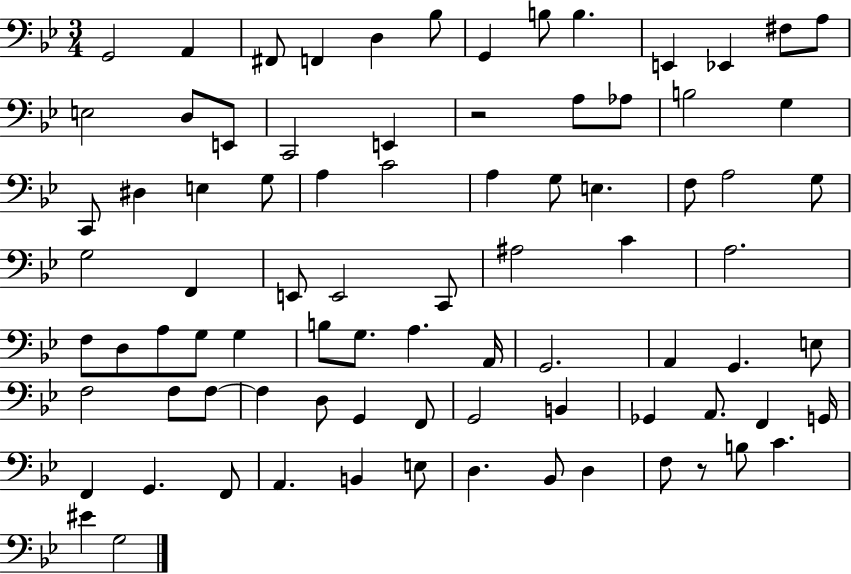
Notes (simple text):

G2/h A2/q F#2/e F2/q D3/q Bb3/e G2/q B3/e B3/q. E2/q Eb2/q F#3/e A3/e E3/h D3/e E2/e C2/h E2/q R/h A3/e Ab3/e B3/h G3/q C2/e D#3/q E3/q G3/e A3/q C4/h A3/q G3/e E3/q. F3/e A3/h G3/e G3/h F2/q E2/e E2/h C2/e A#3/h C4/q A3/h. F3/e D3/e A3/e G3/e G3/q B3/e G3/e. A3/q. A2/s G2/h. A2/q G2/q. E3/e F3/h F3/e F3/e F3/q D3/e G2/q F2/e G2/h B2/q Gb2/q A2/e. F2/q G2/s F2/q G2/q. F2/e A2/q. B2/q E3/e D3/q. Bb2/e D3/q F3/e R/e B3/e C4/q. E#4/q G3/h